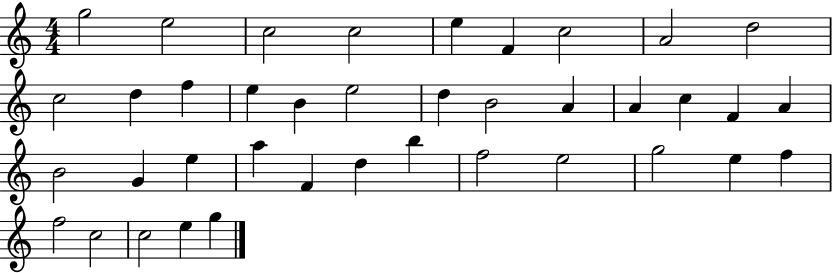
X:1
T:
M:4/4
L:1/8
K:C
g4 e4 | c4 c4 | e2 F2 c4 | A4 d4 |
c4 d2 f2 | e2 B2 e4 | d2 B4 A2 | A2 c2 F2 A2 |
B4 G2 e2 | a2 F2 d2 b2 | f4 e4 | g4 e2 f2 |
f4 c4 | c4 e2 g2 |]